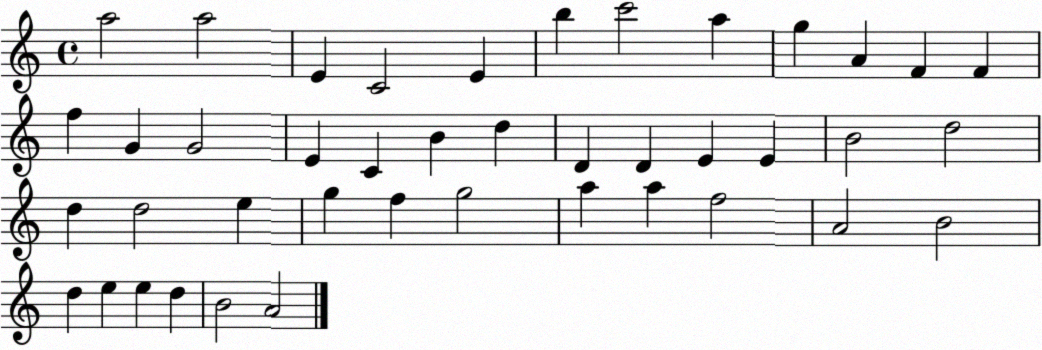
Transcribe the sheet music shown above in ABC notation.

X:1
T:
M:C
L:1/8
K:C
a4 a4 | E2 C4 E2 | b2 c'4 a2 | g2 A2 F2 F2 |
f2 G2 G4 | E2 C2 B2 d2 | D2 D2 E2 E2 | B4 d4 |
d2 d4 e2 | g2 f2 g4 | a2 a2 f4 | A4 B4 |
d2 e2 e2 d2 | B4 A4 |]